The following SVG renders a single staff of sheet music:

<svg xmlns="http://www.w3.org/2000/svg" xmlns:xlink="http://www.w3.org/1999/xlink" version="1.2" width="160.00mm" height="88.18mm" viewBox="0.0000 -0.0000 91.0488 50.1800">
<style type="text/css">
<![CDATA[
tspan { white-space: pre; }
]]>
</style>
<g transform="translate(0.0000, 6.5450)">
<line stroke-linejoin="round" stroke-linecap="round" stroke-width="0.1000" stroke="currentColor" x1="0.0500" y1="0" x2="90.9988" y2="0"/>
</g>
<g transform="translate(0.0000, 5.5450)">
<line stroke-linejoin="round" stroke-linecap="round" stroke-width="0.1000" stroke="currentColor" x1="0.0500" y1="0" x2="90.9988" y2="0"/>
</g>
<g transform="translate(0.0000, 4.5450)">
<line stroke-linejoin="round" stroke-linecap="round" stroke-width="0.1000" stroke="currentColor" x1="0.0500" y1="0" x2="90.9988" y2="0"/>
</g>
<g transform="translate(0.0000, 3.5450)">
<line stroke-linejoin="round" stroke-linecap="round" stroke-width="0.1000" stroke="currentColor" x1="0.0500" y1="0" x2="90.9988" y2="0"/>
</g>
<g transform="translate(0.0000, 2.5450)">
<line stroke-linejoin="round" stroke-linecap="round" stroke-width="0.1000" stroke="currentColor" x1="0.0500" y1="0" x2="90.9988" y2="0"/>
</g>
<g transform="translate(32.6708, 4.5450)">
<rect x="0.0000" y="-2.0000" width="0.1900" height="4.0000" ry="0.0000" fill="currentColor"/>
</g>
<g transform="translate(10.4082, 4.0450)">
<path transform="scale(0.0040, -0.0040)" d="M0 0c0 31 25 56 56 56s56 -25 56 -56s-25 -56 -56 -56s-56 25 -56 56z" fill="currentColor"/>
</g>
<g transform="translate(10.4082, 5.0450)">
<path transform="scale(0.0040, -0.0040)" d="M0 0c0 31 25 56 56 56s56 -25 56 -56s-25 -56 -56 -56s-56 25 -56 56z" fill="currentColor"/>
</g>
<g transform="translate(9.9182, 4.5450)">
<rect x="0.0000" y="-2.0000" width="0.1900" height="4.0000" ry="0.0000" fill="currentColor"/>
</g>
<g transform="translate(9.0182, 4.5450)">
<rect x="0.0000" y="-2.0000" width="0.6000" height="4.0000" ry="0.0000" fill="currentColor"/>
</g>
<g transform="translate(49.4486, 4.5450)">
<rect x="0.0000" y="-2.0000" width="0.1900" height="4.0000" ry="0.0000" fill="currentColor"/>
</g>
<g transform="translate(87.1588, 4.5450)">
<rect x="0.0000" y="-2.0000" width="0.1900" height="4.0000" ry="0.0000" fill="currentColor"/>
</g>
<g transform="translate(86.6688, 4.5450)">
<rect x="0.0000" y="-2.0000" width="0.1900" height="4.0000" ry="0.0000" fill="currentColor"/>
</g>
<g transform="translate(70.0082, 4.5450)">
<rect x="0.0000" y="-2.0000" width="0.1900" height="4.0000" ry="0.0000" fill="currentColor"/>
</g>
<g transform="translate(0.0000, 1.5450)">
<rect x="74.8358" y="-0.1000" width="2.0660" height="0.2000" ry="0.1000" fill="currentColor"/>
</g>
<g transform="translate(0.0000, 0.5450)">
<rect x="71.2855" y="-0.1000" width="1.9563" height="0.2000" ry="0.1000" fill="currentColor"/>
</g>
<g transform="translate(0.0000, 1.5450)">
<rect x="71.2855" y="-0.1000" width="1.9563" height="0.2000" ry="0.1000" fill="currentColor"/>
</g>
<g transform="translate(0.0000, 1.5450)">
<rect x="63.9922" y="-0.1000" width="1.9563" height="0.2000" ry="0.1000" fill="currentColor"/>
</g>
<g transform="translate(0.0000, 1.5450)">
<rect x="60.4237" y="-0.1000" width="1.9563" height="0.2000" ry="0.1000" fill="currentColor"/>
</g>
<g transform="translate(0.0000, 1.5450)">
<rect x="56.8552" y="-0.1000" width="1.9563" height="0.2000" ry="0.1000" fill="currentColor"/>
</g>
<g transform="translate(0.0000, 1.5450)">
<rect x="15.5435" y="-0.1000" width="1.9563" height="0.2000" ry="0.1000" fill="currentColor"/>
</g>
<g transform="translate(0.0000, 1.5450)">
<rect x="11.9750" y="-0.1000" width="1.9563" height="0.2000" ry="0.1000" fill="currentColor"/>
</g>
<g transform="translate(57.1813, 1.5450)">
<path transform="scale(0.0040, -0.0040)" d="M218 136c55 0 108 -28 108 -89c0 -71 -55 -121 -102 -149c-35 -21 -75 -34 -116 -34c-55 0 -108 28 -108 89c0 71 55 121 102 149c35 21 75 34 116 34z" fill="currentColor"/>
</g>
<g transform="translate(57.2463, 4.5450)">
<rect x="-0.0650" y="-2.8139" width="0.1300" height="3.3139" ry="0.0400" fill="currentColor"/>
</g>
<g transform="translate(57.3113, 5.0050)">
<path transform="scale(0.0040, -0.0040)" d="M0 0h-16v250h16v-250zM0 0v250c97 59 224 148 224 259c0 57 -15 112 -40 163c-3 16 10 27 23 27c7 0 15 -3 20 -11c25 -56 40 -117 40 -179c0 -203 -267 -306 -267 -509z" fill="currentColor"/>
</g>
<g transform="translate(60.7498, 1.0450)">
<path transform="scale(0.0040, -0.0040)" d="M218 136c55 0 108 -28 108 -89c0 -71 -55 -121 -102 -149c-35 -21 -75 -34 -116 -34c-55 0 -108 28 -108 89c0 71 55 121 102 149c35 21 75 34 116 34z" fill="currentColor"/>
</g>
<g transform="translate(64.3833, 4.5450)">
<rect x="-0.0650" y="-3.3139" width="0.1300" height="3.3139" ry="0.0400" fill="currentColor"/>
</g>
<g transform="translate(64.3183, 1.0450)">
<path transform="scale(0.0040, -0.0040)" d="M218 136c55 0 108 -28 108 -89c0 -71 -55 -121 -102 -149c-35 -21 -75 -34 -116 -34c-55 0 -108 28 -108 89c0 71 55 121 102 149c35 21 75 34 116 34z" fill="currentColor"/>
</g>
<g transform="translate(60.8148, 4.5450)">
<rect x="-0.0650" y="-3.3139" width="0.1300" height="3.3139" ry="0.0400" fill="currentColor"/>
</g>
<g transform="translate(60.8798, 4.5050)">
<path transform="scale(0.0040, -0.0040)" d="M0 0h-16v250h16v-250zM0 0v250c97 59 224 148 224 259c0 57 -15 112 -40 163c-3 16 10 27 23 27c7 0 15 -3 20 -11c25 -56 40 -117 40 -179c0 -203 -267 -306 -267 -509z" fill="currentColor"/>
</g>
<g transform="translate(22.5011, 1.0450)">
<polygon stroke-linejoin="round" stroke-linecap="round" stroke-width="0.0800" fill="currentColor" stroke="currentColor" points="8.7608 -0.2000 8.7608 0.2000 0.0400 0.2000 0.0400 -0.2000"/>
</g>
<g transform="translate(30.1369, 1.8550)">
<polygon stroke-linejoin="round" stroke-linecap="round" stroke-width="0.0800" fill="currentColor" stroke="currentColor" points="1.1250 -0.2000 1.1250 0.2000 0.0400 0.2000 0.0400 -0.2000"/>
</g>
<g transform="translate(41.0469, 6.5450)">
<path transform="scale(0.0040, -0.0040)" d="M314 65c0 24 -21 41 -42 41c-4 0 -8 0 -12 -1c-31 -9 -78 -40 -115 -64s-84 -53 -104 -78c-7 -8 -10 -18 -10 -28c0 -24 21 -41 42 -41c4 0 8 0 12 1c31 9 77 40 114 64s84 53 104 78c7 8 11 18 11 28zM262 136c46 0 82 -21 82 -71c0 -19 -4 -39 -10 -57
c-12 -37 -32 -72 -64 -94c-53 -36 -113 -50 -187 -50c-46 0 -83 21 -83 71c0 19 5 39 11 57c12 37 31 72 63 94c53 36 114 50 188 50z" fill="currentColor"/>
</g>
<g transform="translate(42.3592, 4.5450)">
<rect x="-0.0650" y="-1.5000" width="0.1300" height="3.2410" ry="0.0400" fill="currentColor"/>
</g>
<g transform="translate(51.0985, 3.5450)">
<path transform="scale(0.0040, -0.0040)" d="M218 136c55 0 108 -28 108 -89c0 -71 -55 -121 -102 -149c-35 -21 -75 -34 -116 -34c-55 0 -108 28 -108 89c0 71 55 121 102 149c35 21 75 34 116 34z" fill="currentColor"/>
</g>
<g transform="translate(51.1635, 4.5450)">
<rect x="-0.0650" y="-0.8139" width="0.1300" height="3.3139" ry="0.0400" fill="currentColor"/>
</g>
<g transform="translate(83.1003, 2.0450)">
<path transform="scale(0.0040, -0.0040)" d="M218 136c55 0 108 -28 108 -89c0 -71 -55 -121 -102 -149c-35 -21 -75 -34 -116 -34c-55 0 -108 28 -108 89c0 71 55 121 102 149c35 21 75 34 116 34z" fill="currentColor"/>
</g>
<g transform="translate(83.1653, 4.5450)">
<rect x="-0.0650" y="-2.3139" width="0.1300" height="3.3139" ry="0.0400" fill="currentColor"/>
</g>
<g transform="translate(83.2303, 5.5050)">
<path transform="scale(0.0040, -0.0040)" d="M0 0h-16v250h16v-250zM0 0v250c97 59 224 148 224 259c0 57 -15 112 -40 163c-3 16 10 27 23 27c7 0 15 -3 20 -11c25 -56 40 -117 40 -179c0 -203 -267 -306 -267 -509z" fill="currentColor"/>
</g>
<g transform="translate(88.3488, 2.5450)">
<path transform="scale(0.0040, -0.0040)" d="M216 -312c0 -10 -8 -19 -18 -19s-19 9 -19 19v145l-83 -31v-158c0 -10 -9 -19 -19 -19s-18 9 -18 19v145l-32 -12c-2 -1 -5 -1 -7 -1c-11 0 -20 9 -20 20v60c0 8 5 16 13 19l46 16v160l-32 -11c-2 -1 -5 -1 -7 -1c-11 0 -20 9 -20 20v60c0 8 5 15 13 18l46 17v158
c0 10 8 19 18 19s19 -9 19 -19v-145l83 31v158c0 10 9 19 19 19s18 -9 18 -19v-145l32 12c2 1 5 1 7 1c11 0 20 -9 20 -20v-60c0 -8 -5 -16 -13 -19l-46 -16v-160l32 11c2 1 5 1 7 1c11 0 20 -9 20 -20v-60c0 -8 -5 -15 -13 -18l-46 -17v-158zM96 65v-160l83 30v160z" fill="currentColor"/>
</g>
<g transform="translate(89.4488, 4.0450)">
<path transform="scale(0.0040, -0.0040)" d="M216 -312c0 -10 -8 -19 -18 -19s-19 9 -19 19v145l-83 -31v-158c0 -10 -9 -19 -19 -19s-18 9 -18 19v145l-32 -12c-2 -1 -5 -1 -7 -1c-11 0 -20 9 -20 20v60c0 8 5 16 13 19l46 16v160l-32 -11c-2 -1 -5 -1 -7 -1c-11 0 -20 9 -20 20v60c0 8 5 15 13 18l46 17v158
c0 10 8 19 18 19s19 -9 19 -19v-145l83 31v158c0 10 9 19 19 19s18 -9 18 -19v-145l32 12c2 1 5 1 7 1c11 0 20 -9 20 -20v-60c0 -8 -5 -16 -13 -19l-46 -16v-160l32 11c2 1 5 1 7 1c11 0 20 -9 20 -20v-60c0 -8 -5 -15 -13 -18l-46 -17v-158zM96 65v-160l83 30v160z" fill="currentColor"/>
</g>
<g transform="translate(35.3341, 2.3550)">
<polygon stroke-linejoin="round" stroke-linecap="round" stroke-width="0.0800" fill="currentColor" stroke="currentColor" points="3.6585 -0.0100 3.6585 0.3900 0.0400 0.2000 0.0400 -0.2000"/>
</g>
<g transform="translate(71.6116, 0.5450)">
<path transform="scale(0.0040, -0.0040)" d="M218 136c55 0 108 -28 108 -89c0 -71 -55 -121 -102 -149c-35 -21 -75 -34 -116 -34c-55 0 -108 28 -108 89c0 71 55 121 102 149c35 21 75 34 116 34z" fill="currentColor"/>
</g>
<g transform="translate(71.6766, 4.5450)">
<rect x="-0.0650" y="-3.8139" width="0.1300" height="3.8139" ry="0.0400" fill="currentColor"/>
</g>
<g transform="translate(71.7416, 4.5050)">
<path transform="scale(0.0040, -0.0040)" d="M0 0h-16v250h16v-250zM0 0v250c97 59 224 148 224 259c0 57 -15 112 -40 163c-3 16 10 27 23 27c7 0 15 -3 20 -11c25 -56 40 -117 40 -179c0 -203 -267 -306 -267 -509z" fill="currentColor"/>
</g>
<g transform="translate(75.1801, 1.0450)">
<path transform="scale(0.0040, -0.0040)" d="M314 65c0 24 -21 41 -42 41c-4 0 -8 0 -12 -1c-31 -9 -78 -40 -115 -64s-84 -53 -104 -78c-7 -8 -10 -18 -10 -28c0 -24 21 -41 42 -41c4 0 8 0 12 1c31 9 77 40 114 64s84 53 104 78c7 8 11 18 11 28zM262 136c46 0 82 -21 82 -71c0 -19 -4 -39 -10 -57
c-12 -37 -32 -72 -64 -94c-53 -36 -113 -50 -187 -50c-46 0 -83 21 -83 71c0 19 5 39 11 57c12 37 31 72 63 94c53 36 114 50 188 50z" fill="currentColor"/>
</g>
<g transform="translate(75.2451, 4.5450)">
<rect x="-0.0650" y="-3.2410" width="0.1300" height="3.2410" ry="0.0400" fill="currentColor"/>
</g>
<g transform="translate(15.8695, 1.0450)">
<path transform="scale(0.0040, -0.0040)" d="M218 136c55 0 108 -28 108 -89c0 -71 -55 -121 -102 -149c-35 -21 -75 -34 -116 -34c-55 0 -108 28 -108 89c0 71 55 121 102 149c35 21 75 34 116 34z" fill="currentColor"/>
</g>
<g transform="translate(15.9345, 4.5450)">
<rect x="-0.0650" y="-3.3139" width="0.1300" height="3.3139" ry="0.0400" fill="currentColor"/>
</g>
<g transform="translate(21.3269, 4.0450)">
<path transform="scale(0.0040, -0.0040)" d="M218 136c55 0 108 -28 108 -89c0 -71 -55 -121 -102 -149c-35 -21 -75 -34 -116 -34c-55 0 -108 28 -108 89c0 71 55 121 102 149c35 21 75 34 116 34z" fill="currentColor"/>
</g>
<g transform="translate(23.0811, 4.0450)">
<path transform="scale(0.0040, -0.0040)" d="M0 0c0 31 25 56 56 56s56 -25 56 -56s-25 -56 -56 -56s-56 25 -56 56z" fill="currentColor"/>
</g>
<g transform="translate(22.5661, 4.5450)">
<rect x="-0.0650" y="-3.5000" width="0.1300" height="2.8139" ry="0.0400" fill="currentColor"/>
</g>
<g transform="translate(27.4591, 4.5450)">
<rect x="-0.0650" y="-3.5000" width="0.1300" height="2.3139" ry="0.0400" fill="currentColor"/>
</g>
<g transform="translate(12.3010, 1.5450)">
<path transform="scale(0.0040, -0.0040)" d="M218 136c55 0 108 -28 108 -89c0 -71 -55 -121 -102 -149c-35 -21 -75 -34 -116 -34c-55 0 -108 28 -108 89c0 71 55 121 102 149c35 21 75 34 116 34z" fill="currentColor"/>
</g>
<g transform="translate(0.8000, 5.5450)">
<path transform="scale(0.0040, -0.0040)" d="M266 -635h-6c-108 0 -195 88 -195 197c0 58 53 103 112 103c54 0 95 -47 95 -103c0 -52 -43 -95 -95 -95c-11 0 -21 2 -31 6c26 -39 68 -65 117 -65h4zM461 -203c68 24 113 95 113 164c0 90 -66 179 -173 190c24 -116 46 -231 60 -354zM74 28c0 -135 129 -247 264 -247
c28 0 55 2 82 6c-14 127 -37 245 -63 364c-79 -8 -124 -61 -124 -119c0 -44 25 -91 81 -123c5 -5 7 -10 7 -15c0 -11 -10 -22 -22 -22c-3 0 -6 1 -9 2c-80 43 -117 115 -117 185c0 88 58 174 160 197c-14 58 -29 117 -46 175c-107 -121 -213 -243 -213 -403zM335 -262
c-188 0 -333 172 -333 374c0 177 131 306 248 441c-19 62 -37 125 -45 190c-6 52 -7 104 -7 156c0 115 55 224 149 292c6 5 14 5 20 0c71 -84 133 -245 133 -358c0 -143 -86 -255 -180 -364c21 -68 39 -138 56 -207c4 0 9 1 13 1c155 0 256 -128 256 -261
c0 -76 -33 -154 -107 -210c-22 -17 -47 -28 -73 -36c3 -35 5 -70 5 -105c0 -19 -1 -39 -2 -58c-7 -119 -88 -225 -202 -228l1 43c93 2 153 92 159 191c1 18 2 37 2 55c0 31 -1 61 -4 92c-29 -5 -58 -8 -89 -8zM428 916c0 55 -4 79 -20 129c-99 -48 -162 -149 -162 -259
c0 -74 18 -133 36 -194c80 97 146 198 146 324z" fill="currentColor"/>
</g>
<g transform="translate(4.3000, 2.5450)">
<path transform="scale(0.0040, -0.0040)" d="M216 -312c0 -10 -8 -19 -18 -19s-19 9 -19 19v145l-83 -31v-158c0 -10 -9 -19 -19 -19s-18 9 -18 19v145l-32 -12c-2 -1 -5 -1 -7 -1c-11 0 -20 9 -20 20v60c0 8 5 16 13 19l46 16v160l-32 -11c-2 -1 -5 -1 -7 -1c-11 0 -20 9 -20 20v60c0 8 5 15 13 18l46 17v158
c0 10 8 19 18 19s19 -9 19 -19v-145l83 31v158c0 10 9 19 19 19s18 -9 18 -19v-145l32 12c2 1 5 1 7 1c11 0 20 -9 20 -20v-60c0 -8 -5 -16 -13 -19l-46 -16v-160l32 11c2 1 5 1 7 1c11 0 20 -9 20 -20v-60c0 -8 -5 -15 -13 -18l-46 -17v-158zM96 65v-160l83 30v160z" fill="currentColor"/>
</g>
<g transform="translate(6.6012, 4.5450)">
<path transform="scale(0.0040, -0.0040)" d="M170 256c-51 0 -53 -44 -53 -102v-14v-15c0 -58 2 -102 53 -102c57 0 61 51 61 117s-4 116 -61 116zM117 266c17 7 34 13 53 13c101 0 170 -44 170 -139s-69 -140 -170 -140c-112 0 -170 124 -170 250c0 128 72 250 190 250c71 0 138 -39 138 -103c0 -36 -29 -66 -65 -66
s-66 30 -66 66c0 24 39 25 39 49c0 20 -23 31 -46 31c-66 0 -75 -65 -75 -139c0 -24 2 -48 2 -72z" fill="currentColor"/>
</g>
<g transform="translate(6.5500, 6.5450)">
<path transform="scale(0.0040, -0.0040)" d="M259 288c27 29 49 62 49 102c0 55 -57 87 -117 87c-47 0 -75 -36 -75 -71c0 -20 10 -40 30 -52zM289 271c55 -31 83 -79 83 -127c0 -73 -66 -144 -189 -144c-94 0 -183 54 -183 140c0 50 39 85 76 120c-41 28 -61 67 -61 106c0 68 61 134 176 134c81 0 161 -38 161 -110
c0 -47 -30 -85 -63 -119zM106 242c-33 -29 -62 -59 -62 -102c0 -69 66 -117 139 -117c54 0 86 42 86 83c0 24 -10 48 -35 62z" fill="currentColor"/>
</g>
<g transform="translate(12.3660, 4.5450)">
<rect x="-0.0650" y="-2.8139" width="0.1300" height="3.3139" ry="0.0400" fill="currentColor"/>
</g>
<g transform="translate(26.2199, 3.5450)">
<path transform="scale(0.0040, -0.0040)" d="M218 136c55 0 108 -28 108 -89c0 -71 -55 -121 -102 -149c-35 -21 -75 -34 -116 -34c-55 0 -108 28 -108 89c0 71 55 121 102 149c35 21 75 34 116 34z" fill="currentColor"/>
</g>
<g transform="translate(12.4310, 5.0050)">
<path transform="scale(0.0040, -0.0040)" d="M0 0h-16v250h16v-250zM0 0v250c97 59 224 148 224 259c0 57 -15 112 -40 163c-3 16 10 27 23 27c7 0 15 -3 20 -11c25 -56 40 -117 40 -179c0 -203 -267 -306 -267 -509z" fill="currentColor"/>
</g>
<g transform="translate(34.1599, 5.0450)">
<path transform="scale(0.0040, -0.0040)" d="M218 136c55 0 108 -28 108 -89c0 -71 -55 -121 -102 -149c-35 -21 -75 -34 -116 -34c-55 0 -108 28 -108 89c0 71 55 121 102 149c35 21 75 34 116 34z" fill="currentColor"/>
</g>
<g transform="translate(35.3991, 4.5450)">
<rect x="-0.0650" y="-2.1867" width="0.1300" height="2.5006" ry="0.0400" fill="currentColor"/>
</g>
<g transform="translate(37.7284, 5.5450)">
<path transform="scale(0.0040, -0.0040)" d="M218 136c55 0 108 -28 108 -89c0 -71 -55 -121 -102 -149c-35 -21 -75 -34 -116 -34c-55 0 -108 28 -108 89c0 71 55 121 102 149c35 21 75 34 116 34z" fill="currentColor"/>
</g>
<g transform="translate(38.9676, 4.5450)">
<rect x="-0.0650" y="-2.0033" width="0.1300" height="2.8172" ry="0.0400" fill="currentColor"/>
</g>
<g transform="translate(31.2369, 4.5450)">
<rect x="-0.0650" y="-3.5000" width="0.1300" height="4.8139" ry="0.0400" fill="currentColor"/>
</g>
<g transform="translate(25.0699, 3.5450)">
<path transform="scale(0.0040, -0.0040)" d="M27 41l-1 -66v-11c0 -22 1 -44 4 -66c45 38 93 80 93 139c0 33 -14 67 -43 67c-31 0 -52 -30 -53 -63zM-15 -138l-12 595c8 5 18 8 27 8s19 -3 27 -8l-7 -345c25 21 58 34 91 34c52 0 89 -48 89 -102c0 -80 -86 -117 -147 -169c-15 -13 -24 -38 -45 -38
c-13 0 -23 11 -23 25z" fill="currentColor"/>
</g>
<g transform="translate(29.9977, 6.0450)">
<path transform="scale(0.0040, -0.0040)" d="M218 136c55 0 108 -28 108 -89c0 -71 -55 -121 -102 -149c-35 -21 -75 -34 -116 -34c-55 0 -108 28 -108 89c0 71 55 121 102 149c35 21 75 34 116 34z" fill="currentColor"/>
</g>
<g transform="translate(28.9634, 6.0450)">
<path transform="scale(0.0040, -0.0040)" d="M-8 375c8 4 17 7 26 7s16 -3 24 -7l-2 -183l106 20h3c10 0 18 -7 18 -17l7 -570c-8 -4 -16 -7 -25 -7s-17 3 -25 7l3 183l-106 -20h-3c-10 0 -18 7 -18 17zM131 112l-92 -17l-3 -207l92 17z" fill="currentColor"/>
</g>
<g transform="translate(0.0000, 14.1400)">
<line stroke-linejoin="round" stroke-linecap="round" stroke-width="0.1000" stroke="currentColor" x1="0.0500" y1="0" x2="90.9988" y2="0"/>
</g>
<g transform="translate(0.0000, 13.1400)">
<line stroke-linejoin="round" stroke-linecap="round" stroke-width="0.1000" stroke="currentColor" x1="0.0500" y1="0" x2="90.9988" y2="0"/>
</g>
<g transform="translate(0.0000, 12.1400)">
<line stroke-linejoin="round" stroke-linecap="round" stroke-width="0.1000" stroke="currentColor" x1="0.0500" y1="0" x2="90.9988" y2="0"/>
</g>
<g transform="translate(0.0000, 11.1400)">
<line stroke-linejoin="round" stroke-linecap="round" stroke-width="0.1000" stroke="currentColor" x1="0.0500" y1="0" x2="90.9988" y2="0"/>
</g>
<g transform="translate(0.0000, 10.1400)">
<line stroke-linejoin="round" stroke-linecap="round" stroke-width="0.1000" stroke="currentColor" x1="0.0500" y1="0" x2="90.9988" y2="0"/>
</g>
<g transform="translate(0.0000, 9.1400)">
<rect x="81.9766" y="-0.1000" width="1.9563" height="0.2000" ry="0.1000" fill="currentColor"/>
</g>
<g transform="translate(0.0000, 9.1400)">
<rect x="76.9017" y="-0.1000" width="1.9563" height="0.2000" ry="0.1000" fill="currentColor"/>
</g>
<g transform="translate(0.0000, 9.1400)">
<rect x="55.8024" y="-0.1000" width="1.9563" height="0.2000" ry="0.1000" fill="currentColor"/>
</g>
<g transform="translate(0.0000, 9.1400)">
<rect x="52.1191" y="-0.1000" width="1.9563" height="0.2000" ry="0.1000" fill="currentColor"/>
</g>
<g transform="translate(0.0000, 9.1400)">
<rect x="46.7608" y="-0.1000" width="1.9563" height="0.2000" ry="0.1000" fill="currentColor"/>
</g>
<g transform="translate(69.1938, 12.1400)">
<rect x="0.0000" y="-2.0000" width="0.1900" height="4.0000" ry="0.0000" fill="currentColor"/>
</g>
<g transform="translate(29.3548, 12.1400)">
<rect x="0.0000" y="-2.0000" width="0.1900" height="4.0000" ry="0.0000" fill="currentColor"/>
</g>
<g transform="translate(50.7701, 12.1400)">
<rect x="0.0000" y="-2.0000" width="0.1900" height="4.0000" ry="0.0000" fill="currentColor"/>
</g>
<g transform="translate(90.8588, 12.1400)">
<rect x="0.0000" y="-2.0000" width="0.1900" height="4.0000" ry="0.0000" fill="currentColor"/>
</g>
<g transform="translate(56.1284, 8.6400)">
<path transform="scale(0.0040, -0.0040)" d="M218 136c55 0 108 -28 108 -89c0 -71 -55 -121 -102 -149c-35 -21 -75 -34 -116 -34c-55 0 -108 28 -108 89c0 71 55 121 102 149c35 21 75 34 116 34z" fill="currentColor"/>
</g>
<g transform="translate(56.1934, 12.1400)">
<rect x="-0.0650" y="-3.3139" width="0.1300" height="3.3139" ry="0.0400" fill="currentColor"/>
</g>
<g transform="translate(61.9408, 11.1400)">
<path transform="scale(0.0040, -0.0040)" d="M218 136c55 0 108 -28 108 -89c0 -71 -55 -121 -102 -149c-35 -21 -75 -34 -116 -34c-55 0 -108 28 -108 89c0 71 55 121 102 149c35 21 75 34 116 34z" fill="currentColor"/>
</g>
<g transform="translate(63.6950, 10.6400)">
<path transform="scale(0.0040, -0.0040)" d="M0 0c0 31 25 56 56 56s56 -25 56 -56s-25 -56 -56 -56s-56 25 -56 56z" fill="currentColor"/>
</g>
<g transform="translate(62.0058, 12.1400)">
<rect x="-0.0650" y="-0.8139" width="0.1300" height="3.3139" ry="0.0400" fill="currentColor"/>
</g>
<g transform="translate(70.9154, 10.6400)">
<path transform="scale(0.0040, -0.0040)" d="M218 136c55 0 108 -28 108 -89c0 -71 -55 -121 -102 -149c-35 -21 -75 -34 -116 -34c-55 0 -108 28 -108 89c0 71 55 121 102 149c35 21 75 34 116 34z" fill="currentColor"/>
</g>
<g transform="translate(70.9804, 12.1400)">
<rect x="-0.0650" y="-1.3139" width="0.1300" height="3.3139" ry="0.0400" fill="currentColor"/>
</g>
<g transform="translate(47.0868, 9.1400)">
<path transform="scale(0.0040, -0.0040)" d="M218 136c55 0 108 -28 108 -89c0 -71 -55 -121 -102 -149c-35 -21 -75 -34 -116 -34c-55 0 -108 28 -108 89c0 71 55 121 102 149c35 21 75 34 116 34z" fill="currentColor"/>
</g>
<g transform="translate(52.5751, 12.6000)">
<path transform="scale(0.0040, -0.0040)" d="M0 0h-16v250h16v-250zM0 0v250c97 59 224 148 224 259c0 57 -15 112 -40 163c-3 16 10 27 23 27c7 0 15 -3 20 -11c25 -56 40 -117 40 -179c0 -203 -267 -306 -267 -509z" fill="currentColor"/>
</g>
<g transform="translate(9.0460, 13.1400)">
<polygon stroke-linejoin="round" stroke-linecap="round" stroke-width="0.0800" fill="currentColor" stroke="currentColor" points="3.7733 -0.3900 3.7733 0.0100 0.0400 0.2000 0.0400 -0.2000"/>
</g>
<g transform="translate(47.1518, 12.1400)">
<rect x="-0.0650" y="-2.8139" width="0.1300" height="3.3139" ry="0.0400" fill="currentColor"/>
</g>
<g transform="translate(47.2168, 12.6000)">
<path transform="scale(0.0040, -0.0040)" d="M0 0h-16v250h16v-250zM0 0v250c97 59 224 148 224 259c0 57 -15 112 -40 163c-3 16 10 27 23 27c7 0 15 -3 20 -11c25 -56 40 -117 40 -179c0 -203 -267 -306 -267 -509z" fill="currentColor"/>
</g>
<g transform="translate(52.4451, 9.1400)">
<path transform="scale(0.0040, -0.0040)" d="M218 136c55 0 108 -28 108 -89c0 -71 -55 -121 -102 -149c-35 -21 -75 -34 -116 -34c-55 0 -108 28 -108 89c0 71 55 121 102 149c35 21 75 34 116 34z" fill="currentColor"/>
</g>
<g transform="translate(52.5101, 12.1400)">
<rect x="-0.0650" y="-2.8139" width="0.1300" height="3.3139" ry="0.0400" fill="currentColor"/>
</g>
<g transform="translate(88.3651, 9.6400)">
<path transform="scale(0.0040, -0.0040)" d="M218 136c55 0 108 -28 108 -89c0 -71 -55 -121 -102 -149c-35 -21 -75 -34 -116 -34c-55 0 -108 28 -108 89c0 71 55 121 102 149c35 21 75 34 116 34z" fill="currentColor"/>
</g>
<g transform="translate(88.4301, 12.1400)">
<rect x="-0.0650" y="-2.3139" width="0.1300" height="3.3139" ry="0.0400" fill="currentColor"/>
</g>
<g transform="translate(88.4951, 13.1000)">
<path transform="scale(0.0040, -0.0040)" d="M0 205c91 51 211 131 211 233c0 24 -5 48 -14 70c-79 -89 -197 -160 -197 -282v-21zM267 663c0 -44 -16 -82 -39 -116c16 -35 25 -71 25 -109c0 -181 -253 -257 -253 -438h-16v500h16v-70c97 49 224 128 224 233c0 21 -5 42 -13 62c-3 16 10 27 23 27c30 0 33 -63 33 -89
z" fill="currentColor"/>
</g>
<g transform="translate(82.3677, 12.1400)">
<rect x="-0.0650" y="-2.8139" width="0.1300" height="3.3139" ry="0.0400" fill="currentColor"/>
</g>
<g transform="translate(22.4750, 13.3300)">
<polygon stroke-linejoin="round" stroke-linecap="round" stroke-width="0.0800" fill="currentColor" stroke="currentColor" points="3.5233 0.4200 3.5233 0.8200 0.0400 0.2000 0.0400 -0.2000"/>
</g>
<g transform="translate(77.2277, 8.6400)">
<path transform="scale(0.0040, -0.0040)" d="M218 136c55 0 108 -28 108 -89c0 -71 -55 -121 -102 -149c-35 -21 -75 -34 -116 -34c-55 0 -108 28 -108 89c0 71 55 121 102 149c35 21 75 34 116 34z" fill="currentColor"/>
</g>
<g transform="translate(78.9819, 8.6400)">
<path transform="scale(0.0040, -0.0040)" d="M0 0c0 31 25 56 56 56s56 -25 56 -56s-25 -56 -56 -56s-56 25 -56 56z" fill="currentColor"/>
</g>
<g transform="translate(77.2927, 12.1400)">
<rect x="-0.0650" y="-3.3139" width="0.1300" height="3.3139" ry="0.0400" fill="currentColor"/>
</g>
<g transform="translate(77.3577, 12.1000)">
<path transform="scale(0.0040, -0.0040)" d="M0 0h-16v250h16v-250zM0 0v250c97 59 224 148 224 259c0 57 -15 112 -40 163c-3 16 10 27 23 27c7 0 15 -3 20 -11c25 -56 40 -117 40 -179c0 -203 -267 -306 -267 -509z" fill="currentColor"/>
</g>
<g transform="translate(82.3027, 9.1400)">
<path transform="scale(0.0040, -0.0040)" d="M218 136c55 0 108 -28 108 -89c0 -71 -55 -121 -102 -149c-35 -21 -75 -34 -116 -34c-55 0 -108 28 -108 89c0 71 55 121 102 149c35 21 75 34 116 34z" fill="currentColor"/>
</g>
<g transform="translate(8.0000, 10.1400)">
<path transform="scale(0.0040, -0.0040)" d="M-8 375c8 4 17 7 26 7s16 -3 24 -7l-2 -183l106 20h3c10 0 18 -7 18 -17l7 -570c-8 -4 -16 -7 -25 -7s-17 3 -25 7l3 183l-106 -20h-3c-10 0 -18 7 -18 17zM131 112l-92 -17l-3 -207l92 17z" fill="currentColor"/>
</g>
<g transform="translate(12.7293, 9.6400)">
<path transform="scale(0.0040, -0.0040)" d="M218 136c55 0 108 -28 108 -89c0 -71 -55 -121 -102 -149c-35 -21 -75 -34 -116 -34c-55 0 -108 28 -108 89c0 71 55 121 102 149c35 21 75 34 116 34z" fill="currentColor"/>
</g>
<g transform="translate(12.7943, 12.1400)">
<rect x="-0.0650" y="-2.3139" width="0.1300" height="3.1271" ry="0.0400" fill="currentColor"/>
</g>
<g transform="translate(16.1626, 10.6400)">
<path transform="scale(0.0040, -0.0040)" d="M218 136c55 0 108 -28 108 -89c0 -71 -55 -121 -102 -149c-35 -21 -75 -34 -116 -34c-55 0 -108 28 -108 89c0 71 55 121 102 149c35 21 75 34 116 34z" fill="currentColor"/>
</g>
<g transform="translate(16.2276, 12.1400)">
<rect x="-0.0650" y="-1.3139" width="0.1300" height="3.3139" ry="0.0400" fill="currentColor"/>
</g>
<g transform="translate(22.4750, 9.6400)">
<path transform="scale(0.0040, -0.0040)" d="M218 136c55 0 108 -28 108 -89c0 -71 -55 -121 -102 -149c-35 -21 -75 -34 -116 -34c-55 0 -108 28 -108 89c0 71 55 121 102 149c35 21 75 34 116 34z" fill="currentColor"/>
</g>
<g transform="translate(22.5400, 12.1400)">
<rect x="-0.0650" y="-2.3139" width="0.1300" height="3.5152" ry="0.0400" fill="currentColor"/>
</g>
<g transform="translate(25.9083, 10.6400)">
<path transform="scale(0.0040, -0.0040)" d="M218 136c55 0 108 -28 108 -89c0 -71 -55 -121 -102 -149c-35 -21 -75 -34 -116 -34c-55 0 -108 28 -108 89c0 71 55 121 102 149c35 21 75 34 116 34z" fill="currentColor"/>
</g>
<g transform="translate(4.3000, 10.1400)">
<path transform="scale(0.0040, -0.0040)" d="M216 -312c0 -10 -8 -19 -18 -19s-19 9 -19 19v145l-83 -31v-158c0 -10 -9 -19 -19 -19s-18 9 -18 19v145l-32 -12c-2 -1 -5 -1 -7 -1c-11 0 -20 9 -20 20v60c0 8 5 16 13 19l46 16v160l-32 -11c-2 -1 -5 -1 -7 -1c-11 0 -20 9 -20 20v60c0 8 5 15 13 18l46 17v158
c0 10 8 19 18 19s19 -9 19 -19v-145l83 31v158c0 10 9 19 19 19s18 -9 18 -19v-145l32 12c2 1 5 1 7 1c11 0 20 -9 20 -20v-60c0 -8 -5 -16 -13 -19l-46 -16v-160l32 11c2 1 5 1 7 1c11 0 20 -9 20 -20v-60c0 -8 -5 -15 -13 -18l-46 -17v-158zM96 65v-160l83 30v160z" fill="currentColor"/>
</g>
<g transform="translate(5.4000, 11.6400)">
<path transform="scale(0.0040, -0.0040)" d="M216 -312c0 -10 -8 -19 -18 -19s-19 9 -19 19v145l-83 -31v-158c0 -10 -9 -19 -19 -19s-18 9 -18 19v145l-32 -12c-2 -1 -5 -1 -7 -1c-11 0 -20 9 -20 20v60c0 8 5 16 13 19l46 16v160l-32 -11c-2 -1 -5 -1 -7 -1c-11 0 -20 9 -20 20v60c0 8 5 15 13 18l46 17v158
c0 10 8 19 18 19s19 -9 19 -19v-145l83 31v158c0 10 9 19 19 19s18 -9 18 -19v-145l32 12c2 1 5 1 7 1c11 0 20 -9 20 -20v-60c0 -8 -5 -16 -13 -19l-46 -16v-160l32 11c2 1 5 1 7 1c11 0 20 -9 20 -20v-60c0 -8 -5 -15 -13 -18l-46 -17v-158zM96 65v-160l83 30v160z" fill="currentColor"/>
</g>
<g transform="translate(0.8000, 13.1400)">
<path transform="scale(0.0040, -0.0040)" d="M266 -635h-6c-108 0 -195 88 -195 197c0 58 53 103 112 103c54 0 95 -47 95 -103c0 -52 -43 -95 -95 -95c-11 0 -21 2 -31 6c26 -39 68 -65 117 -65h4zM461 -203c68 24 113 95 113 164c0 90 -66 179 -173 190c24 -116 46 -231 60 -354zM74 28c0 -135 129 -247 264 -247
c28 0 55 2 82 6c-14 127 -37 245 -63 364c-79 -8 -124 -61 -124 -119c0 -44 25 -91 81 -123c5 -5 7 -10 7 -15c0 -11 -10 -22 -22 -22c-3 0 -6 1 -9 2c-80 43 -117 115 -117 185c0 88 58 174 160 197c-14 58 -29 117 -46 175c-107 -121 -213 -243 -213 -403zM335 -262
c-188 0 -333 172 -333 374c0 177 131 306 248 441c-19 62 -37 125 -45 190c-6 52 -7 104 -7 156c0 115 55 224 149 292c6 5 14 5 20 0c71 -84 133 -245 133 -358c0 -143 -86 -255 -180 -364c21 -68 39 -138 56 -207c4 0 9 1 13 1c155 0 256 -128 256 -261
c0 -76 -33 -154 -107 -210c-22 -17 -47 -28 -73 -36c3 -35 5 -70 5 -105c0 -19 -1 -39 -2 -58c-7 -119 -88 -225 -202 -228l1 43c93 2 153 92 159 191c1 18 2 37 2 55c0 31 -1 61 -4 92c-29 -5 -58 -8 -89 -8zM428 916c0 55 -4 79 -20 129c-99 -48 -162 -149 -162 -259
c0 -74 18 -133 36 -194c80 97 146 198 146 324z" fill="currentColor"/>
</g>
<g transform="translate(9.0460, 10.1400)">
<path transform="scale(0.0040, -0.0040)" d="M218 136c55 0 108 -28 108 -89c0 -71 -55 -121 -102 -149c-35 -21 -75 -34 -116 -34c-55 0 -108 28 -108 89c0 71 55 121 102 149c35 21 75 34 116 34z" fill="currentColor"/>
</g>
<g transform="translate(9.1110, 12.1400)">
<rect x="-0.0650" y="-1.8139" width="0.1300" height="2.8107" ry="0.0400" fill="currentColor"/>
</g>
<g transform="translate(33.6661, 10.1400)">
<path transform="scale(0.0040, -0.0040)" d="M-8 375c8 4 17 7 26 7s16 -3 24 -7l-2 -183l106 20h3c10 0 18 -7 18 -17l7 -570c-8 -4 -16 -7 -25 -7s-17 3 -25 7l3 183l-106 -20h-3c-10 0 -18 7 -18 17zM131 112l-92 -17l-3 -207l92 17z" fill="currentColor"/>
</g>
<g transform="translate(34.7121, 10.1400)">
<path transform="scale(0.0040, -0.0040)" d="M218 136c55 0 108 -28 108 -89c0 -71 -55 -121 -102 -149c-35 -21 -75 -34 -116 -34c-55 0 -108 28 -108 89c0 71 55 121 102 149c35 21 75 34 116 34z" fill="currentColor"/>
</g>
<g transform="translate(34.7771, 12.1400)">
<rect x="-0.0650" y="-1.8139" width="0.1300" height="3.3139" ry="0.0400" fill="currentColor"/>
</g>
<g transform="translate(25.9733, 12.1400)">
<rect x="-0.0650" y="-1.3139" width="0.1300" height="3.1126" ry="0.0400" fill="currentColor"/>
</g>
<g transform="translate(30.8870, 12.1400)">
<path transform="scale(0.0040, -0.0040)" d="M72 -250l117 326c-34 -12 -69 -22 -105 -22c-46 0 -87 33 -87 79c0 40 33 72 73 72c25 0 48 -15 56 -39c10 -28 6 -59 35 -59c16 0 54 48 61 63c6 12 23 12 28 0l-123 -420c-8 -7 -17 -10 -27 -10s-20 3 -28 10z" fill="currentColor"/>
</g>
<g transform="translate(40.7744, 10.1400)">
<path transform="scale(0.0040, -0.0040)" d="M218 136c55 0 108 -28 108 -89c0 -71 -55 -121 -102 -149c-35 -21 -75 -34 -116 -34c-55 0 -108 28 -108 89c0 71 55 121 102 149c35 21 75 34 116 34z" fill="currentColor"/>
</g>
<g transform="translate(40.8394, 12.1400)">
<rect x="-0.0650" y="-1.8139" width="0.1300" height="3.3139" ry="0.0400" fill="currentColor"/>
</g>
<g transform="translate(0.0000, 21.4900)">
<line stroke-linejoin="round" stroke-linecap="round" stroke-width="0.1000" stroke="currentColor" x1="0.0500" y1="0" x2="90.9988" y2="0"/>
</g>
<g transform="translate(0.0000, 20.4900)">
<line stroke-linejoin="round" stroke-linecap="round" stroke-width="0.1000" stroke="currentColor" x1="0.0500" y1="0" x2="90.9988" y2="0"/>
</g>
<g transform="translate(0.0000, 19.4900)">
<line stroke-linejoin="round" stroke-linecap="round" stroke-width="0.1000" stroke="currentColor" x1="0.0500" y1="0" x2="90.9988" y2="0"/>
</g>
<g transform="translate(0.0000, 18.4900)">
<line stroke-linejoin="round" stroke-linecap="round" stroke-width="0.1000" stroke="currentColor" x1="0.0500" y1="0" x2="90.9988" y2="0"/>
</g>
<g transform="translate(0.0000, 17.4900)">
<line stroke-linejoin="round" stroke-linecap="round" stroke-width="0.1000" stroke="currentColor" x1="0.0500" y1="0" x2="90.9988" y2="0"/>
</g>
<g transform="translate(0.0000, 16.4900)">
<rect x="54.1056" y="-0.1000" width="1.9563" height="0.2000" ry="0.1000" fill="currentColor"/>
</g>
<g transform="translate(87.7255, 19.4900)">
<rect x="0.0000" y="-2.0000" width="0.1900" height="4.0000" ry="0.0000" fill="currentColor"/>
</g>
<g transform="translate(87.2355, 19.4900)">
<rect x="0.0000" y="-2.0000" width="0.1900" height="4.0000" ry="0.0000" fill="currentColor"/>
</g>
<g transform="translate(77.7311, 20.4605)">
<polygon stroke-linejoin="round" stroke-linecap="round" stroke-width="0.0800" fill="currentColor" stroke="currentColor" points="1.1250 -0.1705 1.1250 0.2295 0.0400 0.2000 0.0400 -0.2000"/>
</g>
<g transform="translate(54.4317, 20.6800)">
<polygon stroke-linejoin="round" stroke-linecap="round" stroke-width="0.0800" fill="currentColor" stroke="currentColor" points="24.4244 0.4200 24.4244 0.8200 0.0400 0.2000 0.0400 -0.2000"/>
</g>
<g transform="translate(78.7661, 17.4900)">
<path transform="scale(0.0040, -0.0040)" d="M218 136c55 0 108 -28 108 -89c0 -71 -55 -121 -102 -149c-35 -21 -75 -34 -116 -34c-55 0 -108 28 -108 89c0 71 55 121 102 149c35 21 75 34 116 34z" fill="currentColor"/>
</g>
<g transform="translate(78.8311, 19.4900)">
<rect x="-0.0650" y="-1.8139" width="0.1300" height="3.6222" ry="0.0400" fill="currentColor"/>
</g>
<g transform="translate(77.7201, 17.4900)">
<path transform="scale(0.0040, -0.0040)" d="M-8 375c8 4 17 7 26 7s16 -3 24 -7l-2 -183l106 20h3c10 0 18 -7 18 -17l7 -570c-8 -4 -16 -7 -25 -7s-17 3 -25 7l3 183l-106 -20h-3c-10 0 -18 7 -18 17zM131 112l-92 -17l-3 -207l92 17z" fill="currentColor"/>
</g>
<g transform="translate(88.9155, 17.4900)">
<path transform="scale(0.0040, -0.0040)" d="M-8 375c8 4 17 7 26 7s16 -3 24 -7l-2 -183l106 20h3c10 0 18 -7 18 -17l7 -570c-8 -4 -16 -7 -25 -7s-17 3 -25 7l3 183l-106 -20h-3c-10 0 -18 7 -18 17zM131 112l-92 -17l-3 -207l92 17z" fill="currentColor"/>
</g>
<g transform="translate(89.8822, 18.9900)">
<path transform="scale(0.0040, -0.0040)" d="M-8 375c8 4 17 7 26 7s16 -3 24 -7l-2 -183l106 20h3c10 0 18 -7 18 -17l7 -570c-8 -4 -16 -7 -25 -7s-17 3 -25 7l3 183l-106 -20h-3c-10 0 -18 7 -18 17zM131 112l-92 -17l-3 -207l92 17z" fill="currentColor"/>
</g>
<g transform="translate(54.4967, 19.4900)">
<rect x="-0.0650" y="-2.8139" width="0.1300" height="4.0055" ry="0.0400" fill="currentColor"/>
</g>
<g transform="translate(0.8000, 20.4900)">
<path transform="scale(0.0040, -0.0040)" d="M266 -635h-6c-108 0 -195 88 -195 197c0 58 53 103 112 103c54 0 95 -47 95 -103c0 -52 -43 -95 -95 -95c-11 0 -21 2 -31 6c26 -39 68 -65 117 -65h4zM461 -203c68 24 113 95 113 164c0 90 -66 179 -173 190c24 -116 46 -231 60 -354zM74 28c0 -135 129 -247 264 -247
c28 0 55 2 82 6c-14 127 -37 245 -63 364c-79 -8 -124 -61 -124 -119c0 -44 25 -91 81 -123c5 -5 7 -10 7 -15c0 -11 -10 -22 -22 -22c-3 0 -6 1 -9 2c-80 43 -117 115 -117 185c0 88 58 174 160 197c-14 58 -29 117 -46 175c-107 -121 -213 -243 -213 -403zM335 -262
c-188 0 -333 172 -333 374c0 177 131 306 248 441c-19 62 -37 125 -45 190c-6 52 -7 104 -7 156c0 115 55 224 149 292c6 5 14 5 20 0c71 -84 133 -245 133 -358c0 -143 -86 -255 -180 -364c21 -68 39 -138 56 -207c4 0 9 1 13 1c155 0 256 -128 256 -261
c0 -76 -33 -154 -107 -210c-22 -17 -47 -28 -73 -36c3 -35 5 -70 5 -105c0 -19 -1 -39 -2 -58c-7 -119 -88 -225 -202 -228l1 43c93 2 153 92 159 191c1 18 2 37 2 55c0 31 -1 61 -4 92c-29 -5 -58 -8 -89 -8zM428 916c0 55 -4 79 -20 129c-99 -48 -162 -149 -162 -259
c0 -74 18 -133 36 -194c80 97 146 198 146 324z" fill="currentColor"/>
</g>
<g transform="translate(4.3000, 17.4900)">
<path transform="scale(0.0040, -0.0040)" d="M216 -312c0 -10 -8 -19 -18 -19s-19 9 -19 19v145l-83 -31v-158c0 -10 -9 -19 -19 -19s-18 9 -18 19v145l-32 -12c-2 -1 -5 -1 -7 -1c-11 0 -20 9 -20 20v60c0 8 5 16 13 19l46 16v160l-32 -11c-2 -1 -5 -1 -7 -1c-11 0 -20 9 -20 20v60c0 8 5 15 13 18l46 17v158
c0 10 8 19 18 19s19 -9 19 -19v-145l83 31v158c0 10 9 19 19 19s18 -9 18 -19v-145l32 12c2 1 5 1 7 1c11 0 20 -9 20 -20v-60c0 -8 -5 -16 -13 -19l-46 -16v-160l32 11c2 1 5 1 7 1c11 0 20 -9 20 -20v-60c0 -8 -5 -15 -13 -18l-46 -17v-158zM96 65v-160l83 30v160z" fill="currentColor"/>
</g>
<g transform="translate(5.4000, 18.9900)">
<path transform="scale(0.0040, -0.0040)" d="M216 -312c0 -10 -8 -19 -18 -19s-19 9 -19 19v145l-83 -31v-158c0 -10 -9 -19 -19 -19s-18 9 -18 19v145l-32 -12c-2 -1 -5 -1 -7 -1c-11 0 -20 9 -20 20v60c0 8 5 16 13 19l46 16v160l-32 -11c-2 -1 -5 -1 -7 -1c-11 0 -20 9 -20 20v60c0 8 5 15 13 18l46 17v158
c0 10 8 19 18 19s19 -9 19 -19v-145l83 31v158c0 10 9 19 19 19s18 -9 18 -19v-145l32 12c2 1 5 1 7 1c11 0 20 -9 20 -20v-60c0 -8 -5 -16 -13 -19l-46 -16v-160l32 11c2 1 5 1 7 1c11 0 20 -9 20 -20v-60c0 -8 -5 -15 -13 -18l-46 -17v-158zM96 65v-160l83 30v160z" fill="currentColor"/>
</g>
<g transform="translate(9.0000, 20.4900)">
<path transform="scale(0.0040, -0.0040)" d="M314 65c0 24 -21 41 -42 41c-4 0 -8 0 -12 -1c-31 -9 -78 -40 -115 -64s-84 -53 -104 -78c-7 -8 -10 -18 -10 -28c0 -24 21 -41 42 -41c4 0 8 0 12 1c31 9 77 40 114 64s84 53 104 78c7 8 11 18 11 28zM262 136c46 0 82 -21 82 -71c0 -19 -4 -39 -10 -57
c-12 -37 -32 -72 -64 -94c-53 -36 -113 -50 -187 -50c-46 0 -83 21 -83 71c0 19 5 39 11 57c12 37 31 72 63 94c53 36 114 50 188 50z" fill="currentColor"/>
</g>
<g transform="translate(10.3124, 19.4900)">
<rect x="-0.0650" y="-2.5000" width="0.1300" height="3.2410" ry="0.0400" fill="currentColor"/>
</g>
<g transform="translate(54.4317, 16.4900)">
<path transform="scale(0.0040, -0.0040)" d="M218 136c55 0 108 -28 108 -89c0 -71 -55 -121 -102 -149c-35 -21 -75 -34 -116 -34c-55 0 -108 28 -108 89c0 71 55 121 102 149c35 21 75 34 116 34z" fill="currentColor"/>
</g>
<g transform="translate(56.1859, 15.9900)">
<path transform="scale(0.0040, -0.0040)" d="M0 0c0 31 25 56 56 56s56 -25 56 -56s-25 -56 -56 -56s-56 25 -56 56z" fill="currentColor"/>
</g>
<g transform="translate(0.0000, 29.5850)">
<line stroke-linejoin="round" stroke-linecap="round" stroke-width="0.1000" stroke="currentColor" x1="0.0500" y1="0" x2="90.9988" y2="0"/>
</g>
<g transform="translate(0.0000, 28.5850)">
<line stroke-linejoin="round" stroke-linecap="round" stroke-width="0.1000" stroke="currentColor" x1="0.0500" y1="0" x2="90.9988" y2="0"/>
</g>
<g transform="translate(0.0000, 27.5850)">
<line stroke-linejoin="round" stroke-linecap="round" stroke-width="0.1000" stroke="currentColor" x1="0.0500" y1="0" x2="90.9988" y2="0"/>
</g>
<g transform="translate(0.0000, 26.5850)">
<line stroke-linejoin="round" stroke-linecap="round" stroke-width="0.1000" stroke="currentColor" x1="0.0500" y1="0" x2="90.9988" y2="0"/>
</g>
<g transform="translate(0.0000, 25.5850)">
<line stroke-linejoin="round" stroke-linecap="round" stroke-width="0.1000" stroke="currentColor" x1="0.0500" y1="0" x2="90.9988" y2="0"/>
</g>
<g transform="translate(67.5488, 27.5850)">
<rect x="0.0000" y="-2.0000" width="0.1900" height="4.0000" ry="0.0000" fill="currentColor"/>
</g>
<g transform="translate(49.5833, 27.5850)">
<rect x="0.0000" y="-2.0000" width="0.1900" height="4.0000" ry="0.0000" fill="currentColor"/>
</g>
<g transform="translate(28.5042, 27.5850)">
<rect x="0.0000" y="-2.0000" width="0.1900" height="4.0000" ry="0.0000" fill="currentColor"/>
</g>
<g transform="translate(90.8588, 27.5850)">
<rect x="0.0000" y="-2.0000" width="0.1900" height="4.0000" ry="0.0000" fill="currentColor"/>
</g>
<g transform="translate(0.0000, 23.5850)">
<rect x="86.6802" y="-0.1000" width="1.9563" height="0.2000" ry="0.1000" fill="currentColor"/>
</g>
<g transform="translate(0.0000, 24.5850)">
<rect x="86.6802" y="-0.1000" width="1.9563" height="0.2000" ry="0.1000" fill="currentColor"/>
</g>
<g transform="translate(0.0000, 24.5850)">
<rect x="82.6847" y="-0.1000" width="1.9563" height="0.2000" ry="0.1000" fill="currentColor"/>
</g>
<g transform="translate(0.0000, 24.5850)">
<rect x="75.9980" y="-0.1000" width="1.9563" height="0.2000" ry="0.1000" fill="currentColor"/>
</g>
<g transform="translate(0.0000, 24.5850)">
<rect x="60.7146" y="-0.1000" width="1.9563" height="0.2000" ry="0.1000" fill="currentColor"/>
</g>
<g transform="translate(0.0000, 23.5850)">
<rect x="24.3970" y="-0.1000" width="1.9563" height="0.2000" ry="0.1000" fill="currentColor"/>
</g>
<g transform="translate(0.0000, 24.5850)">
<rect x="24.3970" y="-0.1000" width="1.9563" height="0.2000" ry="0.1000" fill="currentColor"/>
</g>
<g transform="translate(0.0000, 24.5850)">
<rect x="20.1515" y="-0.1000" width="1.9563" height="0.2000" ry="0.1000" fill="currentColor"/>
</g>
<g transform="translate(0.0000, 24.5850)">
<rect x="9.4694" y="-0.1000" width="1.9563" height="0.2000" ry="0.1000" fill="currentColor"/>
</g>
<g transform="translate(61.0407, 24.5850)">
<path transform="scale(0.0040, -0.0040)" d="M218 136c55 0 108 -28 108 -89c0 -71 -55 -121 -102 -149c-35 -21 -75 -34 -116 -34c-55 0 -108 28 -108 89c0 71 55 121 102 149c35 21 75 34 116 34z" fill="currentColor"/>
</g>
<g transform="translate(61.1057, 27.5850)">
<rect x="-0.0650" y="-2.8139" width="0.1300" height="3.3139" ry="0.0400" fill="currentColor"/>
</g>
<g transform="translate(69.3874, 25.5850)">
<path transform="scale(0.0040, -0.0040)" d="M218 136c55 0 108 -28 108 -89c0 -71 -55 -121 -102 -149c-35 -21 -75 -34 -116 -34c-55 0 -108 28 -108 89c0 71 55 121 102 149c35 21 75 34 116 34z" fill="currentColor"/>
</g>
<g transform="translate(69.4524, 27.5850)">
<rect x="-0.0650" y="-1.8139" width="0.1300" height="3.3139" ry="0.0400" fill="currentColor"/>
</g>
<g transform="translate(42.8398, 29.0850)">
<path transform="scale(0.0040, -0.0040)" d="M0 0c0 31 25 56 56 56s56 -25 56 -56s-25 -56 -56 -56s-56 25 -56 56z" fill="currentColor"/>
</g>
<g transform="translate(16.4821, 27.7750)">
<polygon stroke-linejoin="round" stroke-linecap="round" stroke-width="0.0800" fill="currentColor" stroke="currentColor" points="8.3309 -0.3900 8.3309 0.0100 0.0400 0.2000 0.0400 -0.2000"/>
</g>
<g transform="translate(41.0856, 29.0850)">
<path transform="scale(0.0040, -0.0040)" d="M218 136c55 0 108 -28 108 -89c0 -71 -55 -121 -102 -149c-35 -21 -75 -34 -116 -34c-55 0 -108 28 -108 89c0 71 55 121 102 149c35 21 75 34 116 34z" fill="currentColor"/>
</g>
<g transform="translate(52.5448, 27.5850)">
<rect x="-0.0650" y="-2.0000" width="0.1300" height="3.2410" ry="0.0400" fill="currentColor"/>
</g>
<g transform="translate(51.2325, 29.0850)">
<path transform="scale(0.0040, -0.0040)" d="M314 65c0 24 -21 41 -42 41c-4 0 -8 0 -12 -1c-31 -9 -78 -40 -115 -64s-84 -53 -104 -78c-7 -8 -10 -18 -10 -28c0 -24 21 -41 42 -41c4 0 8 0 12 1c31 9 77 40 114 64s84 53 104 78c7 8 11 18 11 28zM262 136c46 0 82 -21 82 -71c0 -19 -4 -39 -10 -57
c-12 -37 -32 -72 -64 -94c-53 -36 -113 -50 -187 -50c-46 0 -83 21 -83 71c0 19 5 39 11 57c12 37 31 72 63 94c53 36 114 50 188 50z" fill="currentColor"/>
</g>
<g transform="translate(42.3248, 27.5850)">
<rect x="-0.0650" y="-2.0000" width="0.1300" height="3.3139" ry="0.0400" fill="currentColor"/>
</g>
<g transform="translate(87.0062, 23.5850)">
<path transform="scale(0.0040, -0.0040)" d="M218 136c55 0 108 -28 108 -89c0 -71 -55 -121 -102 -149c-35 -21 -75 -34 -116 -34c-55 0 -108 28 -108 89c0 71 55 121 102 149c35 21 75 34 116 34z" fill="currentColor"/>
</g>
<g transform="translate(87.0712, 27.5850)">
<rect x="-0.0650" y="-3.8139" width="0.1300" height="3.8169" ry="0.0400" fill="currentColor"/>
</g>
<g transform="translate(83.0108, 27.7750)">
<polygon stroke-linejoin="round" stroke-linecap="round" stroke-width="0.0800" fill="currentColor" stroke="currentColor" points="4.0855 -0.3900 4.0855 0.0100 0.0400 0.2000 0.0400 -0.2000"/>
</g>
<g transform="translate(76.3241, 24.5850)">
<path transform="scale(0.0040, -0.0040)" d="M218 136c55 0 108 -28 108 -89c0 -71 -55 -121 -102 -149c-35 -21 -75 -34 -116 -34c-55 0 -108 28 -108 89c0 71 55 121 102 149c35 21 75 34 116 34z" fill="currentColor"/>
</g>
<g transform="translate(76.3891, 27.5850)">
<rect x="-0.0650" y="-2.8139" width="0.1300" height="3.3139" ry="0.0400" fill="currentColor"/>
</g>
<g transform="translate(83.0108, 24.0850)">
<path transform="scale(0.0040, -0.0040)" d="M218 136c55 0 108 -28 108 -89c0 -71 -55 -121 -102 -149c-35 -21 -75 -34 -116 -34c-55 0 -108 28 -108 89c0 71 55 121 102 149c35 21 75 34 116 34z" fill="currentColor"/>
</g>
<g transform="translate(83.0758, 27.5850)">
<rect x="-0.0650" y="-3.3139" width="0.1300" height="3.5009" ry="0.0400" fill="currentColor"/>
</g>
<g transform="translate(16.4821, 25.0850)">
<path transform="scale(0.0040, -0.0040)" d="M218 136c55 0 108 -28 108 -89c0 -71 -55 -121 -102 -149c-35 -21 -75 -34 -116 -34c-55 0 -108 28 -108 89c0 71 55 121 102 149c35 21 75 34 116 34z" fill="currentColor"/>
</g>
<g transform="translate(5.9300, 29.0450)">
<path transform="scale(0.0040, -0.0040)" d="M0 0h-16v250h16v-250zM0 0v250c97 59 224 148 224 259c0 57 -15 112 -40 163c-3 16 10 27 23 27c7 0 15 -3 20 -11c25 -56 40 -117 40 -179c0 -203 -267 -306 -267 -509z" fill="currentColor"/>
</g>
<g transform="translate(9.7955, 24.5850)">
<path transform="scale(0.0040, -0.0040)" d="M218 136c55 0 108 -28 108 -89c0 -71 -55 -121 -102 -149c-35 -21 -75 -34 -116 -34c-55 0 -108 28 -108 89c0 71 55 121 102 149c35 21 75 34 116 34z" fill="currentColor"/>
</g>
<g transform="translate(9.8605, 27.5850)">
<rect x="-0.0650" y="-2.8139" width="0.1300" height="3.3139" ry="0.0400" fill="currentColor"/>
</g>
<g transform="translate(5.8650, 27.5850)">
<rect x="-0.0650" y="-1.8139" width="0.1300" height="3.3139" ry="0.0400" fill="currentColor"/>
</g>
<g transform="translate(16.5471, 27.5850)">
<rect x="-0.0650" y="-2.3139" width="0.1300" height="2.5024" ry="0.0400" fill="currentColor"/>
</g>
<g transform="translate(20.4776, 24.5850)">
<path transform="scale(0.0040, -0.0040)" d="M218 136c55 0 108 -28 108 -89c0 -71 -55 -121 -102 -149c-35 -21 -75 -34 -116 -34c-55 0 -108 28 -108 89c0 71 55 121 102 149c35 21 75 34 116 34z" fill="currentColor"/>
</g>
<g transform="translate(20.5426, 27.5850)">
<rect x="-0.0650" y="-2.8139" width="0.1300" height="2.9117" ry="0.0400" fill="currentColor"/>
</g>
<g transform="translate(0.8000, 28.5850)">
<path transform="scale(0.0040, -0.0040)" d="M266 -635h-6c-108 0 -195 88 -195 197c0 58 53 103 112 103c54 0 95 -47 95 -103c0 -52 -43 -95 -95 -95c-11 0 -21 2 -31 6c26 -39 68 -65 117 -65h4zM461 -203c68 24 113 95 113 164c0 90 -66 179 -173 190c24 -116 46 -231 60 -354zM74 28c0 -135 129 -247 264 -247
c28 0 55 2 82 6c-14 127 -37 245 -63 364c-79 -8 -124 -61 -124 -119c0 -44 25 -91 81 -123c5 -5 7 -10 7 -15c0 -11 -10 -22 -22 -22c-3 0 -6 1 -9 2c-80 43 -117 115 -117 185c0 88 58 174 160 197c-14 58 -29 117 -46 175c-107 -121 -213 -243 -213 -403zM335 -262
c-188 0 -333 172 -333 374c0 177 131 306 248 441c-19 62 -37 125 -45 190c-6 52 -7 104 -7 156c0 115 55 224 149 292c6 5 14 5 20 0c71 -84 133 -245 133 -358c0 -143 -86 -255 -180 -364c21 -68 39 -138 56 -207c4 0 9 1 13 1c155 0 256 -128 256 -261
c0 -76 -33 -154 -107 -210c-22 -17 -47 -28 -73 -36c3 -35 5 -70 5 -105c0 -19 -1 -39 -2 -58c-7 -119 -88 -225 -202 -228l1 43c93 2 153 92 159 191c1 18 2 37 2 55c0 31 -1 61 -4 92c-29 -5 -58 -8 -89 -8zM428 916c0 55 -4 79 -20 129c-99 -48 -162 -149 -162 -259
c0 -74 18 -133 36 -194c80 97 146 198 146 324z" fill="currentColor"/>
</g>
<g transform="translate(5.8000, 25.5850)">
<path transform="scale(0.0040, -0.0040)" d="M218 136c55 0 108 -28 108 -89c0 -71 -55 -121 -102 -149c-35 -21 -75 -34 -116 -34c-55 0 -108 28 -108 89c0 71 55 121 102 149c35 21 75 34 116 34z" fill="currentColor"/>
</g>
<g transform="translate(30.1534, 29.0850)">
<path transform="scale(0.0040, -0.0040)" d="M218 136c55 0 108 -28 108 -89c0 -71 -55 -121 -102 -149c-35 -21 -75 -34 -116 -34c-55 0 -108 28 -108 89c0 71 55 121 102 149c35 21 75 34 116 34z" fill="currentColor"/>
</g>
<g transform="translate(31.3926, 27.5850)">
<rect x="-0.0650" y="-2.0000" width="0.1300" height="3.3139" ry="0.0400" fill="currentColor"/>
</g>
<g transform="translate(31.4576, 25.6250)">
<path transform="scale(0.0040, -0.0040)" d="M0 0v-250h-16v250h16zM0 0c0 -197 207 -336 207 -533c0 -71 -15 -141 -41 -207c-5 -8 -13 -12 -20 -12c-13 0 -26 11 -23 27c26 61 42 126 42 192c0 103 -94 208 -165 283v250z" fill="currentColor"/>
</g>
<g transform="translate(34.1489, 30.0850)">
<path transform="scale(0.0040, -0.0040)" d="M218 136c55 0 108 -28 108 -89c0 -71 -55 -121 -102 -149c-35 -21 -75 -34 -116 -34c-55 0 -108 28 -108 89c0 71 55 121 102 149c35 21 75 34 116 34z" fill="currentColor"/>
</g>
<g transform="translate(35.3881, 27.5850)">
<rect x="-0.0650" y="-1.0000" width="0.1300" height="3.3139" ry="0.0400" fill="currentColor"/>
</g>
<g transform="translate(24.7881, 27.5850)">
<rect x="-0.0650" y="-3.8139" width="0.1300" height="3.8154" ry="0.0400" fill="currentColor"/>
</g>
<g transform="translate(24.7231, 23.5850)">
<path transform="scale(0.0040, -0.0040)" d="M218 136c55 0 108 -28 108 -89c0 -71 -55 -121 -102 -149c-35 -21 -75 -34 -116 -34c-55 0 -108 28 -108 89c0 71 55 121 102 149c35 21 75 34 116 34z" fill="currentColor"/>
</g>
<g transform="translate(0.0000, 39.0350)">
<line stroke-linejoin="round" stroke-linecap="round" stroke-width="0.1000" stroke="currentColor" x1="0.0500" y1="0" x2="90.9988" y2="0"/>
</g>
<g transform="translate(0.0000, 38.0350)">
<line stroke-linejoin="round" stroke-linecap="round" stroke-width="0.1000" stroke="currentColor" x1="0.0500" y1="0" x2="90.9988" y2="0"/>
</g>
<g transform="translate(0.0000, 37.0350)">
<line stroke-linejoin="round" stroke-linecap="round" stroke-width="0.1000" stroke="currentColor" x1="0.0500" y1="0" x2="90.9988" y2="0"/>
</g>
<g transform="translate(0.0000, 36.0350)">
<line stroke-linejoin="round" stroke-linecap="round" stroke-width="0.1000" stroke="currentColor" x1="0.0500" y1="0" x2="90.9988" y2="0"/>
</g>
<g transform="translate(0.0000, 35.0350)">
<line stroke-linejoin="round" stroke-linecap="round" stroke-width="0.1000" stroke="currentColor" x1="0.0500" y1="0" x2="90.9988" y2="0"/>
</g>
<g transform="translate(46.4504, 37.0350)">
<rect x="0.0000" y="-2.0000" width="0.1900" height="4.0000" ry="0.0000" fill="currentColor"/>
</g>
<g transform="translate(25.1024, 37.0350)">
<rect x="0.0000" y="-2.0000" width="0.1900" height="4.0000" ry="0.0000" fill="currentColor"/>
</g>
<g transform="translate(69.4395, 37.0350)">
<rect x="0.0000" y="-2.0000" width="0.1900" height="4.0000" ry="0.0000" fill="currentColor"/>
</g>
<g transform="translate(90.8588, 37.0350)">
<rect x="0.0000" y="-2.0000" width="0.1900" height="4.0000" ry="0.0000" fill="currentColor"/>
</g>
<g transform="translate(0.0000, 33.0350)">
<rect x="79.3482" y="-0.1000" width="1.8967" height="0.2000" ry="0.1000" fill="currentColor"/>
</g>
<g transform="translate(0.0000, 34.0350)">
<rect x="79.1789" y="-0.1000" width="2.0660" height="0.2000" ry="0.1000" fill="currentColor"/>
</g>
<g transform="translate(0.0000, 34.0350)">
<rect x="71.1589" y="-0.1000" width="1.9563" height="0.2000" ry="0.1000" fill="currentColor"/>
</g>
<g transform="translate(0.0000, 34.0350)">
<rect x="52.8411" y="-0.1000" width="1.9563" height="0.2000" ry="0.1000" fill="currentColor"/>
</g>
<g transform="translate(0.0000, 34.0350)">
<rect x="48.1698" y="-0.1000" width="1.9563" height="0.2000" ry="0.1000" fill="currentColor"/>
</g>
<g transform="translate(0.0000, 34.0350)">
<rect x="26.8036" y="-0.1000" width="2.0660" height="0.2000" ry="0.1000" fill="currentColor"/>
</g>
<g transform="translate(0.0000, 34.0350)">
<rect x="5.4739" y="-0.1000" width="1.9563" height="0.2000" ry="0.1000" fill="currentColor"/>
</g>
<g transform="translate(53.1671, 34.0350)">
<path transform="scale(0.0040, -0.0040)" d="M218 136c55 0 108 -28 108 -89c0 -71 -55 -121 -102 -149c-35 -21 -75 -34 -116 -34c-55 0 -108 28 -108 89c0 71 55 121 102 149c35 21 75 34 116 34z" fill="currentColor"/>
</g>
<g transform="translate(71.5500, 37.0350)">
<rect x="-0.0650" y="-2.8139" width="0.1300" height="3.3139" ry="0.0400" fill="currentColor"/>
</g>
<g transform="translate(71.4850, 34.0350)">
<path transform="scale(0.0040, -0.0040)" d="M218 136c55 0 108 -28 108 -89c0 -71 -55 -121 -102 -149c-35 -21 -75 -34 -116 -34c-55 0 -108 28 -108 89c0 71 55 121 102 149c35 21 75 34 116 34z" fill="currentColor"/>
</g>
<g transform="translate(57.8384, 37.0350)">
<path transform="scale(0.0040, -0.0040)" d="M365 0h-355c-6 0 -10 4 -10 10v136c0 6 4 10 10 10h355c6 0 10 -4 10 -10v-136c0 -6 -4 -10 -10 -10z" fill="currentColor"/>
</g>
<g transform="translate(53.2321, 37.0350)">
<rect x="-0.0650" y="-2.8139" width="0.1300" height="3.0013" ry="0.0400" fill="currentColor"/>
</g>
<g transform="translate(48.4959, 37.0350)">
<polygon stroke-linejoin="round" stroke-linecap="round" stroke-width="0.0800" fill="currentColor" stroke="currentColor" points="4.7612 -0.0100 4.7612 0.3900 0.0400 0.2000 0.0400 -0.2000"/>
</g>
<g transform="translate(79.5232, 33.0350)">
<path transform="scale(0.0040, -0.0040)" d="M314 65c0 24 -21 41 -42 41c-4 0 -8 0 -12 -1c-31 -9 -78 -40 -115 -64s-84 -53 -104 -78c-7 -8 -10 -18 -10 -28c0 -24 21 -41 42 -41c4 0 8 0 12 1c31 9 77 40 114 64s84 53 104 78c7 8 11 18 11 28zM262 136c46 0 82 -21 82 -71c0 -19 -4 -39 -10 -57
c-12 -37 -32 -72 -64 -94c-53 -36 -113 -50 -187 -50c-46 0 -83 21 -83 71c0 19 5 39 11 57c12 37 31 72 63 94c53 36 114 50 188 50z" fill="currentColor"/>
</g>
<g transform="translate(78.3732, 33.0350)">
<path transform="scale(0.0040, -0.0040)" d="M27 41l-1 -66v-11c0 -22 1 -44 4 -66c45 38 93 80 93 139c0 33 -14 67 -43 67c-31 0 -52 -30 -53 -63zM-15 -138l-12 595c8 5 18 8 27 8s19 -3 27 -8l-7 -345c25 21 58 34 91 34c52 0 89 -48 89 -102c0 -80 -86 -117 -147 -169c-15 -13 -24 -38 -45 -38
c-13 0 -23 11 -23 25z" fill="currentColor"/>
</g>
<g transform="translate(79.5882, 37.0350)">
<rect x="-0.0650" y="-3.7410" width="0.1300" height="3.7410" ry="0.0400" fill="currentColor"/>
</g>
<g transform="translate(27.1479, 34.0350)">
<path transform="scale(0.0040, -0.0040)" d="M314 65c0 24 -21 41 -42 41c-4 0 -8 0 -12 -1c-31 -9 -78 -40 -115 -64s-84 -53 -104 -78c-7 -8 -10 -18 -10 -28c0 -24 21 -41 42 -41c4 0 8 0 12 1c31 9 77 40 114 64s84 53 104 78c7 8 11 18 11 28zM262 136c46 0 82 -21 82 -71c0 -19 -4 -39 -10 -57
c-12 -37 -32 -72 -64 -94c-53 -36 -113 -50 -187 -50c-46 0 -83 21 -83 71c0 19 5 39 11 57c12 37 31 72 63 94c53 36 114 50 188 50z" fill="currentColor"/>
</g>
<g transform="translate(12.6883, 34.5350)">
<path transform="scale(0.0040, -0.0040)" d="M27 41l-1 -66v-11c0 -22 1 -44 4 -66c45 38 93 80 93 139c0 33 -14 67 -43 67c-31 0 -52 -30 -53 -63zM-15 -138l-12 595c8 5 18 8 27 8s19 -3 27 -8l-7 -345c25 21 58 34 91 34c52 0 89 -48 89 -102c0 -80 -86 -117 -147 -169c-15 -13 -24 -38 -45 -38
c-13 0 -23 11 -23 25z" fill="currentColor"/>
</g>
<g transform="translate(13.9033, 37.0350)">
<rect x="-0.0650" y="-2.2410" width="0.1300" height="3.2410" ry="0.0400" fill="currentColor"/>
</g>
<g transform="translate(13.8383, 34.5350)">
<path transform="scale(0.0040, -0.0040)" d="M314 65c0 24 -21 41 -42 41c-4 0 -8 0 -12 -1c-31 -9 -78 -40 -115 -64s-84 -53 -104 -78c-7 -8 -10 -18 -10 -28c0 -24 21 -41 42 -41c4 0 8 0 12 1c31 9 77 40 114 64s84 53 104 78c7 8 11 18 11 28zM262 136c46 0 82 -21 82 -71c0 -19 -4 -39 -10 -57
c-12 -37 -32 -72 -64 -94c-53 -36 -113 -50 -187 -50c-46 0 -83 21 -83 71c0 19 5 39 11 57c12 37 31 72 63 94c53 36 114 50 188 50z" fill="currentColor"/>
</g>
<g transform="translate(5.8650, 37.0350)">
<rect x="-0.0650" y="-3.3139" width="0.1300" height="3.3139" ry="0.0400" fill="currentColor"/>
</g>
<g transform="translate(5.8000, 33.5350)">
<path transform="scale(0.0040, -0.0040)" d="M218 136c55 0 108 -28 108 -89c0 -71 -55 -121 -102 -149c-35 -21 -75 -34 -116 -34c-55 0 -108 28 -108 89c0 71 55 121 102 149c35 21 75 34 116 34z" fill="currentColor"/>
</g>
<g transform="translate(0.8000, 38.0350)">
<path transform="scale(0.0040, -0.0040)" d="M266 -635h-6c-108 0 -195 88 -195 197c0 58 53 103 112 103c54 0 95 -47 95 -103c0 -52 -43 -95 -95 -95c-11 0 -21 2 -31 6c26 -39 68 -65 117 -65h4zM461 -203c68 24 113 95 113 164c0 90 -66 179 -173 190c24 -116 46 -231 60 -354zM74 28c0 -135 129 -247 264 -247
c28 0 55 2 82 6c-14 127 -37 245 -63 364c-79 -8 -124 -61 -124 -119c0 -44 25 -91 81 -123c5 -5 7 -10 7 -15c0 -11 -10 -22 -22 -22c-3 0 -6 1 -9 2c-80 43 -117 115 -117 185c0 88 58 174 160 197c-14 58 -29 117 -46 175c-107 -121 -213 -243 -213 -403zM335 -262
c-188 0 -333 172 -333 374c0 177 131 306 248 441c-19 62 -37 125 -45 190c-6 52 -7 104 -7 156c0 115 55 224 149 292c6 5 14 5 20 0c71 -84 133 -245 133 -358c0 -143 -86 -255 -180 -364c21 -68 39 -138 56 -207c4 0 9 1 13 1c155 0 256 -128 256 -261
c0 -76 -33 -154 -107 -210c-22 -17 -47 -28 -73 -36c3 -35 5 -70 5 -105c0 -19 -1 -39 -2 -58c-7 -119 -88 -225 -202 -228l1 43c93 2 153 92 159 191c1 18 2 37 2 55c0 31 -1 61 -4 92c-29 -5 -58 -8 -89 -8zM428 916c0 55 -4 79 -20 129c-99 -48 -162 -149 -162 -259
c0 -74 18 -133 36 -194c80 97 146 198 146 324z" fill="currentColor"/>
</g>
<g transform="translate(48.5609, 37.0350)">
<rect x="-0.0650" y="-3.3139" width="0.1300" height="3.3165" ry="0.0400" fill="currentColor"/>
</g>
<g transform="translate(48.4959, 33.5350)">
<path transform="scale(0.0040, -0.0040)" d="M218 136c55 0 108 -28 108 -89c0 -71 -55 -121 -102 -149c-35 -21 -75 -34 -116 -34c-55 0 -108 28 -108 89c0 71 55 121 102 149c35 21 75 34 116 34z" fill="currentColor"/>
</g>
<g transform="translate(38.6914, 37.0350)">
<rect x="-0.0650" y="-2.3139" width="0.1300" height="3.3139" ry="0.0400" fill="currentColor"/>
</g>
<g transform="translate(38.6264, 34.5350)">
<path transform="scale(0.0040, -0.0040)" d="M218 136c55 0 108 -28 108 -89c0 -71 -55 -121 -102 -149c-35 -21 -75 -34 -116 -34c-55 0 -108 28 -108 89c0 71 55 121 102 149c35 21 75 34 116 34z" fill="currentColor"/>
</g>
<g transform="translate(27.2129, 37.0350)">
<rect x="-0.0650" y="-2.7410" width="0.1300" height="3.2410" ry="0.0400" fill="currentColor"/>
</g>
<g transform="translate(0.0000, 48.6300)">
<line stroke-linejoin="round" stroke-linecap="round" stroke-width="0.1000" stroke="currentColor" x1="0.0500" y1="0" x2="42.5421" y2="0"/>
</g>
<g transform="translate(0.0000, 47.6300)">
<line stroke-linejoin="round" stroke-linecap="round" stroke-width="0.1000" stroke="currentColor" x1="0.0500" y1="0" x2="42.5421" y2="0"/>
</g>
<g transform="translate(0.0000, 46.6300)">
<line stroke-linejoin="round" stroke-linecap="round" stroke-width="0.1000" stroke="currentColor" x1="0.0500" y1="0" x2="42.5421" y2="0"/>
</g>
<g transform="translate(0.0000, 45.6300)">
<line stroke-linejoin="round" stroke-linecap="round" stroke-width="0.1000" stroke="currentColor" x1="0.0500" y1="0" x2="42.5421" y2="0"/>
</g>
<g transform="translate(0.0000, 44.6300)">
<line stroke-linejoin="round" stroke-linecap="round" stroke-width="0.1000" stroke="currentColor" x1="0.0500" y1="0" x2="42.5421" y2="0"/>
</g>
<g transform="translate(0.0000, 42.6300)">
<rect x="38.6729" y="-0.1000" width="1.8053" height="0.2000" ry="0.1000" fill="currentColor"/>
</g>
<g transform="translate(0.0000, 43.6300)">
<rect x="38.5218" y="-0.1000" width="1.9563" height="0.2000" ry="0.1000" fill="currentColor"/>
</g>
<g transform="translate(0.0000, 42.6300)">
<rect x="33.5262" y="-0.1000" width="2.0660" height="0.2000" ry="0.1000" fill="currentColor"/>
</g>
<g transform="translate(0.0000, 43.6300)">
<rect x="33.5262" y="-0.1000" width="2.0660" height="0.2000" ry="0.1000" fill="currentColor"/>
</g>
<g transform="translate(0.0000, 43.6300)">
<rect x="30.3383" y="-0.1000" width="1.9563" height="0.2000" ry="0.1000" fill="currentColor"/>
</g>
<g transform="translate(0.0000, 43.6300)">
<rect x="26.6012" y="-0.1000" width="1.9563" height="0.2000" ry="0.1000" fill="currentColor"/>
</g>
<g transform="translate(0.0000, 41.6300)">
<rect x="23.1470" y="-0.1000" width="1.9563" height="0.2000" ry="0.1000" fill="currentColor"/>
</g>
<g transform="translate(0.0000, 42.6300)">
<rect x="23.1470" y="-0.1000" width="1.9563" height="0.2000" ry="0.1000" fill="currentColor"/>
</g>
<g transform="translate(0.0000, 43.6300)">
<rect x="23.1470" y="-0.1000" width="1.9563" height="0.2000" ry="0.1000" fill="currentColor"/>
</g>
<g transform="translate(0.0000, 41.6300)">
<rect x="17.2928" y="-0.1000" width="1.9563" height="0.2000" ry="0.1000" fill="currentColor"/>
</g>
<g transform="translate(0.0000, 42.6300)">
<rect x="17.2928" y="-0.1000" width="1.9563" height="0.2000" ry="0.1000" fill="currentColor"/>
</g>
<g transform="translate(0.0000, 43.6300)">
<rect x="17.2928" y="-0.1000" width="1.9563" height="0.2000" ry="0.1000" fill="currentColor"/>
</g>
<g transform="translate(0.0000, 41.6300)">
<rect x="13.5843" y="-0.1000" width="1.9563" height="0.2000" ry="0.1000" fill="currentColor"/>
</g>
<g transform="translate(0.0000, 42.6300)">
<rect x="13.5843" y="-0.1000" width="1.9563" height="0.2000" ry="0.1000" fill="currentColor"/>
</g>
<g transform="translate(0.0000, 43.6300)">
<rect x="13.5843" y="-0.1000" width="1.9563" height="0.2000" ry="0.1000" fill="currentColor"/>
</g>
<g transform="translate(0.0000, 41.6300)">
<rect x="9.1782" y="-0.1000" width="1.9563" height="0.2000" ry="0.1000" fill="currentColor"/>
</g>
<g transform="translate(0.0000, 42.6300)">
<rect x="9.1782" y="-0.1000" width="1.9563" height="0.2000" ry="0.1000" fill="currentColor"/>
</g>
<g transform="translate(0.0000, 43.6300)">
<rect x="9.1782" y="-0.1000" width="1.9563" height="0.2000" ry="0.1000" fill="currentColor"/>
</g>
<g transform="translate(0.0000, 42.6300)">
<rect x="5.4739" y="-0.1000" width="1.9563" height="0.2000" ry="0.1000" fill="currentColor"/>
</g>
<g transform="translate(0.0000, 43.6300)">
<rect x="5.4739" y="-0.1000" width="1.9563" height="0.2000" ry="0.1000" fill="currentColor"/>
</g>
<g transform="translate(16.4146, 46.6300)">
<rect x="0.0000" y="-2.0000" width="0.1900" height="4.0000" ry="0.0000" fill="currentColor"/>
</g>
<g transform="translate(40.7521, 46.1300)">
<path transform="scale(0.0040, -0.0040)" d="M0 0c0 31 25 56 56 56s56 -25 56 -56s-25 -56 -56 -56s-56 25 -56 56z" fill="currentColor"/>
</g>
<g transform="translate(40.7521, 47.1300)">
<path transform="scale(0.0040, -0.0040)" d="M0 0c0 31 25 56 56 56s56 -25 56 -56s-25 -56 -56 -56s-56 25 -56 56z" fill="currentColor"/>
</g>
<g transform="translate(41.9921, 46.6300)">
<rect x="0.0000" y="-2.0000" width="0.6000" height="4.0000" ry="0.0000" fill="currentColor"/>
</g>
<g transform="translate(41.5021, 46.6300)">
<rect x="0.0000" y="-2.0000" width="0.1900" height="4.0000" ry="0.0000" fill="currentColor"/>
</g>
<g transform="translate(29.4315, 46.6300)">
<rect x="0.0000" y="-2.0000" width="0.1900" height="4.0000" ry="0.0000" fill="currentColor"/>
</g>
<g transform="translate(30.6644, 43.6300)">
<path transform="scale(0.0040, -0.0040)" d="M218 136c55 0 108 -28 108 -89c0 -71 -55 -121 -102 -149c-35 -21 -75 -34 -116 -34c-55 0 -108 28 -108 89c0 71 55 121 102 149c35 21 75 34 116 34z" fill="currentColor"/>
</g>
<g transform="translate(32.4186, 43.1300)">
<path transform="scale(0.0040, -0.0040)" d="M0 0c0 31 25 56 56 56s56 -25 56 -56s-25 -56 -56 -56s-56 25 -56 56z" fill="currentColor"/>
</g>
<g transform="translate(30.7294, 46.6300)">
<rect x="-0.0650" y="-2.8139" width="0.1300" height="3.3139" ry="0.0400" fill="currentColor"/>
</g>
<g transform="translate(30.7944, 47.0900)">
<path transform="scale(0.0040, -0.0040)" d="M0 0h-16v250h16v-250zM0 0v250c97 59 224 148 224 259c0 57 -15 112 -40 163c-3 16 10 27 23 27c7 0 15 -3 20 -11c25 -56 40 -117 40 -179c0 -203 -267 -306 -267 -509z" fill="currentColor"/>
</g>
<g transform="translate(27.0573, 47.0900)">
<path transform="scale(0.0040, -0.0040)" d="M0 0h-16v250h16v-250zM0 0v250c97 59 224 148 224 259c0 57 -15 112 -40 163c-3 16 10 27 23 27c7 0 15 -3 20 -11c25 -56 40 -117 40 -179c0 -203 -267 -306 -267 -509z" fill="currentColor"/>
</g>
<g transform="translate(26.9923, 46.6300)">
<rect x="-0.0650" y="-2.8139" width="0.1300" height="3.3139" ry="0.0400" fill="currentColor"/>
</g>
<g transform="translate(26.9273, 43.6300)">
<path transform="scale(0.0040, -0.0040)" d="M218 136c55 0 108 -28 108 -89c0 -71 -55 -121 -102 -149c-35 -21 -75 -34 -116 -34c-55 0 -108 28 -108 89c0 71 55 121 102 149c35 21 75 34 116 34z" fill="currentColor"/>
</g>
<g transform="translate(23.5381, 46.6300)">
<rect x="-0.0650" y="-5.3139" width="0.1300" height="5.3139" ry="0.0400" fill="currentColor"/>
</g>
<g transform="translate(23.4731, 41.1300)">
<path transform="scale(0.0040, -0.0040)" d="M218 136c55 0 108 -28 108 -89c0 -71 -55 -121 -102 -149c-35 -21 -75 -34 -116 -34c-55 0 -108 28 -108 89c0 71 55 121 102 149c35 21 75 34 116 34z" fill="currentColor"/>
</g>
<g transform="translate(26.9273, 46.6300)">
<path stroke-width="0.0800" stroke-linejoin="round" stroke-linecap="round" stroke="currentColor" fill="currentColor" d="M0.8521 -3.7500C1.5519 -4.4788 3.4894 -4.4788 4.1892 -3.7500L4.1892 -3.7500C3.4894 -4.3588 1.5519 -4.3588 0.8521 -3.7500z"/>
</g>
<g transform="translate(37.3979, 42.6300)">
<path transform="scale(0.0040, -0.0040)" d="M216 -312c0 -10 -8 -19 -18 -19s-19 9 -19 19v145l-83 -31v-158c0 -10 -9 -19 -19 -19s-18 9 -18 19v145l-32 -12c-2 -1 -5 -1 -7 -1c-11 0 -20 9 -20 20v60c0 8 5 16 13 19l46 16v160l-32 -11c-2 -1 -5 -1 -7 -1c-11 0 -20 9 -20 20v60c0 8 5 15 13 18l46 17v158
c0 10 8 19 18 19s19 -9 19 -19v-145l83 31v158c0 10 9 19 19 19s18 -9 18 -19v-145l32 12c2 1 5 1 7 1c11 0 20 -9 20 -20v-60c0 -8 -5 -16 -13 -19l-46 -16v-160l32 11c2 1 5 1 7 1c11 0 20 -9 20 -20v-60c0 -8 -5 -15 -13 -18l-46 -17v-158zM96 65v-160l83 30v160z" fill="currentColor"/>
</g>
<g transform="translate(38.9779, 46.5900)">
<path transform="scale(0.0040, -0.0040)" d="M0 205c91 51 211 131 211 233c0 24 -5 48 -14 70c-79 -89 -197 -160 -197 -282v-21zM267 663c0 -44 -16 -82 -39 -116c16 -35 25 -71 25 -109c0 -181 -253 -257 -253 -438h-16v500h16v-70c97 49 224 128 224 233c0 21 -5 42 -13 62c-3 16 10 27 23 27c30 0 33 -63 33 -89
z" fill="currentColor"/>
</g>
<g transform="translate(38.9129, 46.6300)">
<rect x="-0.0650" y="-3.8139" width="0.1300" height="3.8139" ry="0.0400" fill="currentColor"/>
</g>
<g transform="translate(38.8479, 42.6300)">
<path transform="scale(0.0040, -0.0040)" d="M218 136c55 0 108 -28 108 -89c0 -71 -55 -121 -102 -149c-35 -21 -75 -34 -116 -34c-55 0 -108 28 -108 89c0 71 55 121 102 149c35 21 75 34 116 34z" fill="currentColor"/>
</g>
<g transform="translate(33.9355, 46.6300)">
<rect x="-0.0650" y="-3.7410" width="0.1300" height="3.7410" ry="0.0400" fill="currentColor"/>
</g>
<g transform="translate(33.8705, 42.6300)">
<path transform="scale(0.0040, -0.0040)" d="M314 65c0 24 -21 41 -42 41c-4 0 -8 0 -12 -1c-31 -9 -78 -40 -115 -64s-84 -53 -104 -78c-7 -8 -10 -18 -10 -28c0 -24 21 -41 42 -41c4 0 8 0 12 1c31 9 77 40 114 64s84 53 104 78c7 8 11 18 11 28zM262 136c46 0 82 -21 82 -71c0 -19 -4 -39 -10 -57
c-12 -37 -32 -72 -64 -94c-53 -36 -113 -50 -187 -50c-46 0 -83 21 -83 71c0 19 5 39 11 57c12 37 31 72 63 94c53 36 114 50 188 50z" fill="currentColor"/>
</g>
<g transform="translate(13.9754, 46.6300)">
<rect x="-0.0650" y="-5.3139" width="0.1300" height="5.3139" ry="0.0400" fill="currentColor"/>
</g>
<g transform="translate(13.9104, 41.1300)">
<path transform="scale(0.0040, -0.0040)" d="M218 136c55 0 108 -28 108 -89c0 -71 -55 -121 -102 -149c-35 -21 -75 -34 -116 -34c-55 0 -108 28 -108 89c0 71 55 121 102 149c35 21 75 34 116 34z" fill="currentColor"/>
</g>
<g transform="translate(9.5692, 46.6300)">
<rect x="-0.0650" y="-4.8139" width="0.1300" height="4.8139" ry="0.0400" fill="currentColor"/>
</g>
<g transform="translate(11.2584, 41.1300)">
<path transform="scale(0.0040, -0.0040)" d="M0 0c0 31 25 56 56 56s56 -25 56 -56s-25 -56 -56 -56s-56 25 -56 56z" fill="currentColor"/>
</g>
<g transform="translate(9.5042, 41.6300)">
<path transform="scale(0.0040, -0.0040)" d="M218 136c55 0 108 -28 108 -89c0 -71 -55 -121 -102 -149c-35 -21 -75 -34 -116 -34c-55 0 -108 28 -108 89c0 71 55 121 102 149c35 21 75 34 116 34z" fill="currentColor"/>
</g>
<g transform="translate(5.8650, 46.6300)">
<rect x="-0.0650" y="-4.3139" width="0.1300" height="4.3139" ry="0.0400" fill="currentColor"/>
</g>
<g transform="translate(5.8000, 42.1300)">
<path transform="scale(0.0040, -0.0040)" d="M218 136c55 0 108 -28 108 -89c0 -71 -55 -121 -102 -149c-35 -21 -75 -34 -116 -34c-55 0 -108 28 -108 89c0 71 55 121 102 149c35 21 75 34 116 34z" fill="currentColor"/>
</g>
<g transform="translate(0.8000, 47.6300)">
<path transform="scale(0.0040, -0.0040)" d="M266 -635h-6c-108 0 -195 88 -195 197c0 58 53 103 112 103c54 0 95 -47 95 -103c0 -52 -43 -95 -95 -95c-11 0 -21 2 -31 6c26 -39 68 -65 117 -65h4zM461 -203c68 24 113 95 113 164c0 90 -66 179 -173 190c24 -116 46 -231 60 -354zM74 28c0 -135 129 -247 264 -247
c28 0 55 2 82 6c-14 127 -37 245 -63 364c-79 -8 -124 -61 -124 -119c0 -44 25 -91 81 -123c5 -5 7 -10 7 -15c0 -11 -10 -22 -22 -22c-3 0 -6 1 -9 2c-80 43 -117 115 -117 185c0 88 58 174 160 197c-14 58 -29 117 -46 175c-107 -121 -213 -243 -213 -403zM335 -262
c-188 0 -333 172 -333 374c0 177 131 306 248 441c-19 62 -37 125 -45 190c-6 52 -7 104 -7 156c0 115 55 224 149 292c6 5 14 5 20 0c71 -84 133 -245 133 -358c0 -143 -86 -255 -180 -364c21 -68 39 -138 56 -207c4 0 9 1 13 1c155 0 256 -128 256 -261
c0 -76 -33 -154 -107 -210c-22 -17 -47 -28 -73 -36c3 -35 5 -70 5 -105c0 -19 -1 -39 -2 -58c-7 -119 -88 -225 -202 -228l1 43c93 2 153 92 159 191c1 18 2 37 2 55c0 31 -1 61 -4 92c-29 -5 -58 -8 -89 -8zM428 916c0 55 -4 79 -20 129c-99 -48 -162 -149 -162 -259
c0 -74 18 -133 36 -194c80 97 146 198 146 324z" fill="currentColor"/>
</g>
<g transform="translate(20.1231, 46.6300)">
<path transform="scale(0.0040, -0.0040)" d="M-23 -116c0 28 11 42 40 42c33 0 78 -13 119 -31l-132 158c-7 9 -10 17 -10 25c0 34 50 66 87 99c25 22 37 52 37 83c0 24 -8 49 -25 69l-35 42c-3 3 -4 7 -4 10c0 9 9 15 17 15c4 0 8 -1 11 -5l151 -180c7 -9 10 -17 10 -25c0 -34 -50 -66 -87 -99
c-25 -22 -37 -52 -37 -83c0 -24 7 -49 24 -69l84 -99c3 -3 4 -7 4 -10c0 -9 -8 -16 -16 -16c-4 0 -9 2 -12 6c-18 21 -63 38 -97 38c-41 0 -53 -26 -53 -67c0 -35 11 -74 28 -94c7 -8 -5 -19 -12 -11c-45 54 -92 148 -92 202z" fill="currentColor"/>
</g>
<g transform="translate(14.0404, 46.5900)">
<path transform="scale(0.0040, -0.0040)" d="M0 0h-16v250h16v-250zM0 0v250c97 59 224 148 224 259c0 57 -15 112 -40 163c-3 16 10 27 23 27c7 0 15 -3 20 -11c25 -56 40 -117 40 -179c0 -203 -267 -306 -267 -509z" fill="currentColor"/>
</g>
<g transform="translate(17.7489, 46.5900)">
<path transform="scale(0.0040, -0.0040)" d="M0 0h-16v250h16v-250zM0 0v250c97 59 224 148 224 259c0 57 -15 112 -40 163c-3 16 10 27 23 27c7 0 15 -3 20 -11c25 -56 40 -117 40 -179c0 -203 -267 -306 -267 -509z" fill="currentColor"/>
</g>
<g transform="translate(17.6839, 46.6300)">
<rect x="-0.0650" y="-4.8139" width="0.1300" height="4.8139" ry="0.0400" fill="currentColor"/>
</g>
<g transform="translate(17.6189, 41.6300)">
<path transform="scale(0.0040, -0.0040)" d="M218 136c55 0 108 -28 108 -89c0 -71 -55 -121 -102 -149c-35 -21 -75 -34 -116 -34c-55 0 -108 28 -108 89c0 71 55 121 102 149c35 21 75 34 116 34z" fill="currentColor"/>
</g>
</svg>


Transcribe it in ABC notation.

X:1
T:
M:6/8
L:1/8
K:G
|: a b2 c3/2 _d =F/2 | A G E4 | d2 a b b2 | c' b4 g ||
K:Bm
=f g e2 g e | z =f2 =f2 a | a b2 d3 | e2 b3/2 a2 g/2 |
G4 a3/2 =f/2 ||
K:C
f a2 g a c' | F D2 F3 | F4 a2 | f2 a2 b c' |
b2 _g4 | a4 g2 | b a z4 | a2 _c'4 |
d'2 e'3 f' | e' z2 f'2 a- | a3/2 c'4 ^c'/2 :|